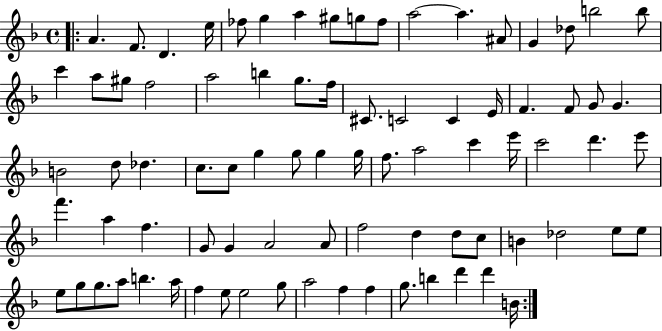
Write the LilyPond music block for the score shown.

{
  \clef treble
  \time 4/4
  \defaultTimeSignature
  \key f \major
  \repeat volta 2 { \bar ".|:" a'4. f'8. d'4. e''16 | fes''8 g''4 a''4 gis''8 g''8 fes''8 | a''2~ a''4. ais'8 | g'4 des''8 b''2 b''8 | \break c'''4 a''8 gis''8 f''2 | a''2 b''4 g''8. f''16 | cis'8. c'2 c'4 e'16 | f'4. f'8 g'8 g'4. | \break b'2 d''8 des''4. | c''8. c''8 g''4 g''8 g''4 g''16 | f''8. a''2 c'''4 e'''16 | c'''2 d'''4. e'''8 | \break f'''4. a''4 f''4. | g'8 g'4 a'2 a'8 | f''2 d''4 d''8 c''8 | b'4 des''2 e''8 e''8 | \break e''8 g''8 g''8. a''8 b''4. a''16 | f''4 e''8 e''2 g''8 | a''2 f''4 f''4 | g''8. b''4 d'''4 d'''4 b'16 | \break }
}